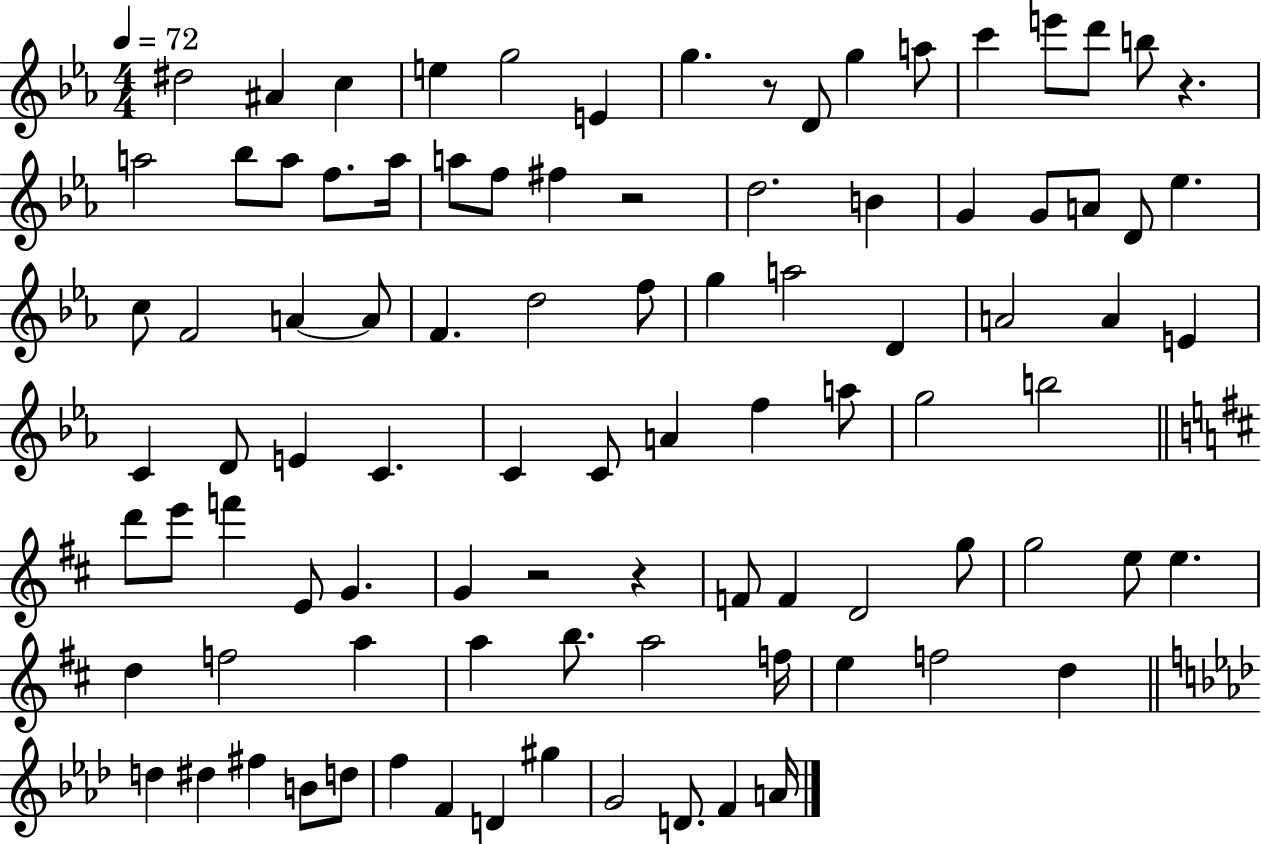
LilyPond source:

{
  \clef treble
  \numericTimeSignature
  \time 4/4
  \key ees \major
  \tempo 4 = 72
  dis''2 ais'4 c''4 | e''4 g''2 e'4 | g''4. r8 d'8 g''4 a''8 | c'''4 e'''8 d'''8 b''8 r4. | \break a''2 bes''8 a''8 f''8. a''16 | a''8 f''8 fis''4 r2 | d''2. b'4 | g'4 g'8 a'8 d'8 ees''4. | \break c''8 f'2 a'4~ a'8 | f'4. d''2 f''8 | g''4 a''2 d'4 | a'2 a'4 e'4 | \break c'4 d'8 e'4 c'4. | c'4 c'8 a'4 f''4 a''8 | g''2 b''2 | \bar "||" \break \key b \minor d'''8 e'''8 f'''4 e'8 g'4. | g'4 r2 r4 | f'8 f'4 d'2 g''8 | g''2 e''8 e''4. | \break d''4 f''2 a''4 | a''4 b''8. a''2 f''16 | e''4 f''2 d''4 | \bar "||" \break \key aes \major d''4 dis''4 fis''4 b'8 d''8 | f''4 f'4 d'4 gis''4 | g'2 d'8. f'4 a'16 | \bar "|."
}